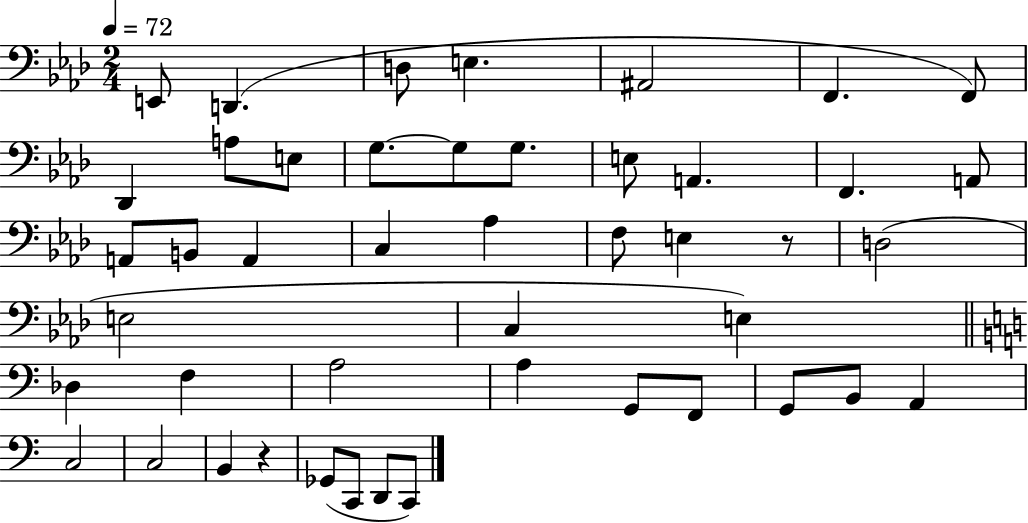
{
  \clef bass
  \numericTimeSignature
  \time 2/4
  \key aes \major
  \tempo 4 = 72
  e,8 d,4.( | d8 e4. | ais,2 | f,4. f,8) | \break des,4 a8 e8 | g8.~ g8 g8. | e8 a,4. | f,4. a,8 | \break a,8 b,8 a,4 | c4 aes4 | f8 e4 r8 | d2( | \break e2 | c4 e4) | \bar "||" \break \key a \minor des4 f4 | a2 | a4 g,8 f,8 | g,8 b,8 a,4 | \break c2 | c2 | b,4 r4 | ges,8( c,8 d,8 c,8) | \break \bar "|."
}